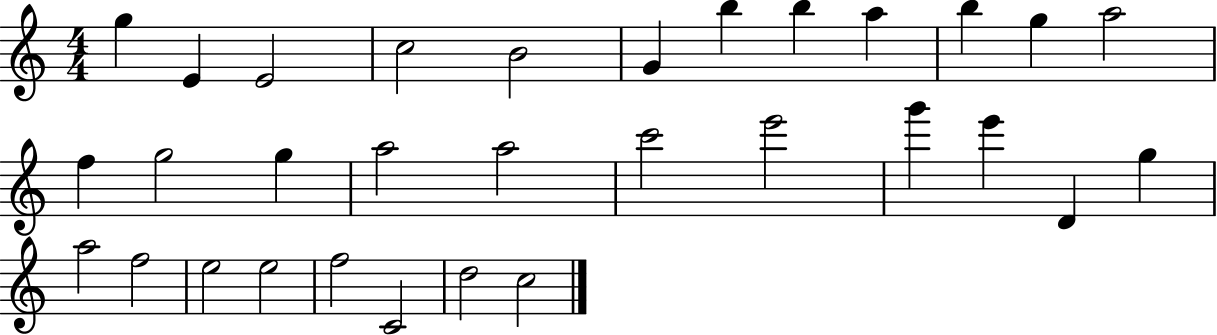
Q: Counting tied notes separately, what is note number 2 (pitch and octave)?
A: E4